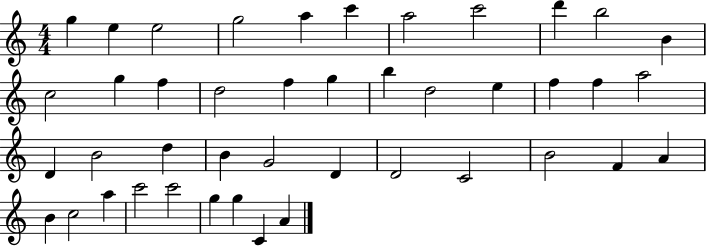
G5/q E5/q E5/h G5/h A5/q C6/q A5/h C6/h D6/q B5/h B4/q C5/h G5/q F5/q D5/h F5/q G5/q B5/q D5/h E5/q F5/q F5/q A5/h D4/q B4/h D5/q B4/q G4/h D4/q D4/h C4/h B4/h F4/q A4/q B4/q C5/h A5/q C6/h C6/h G5/q G5/q C4/q A4/q